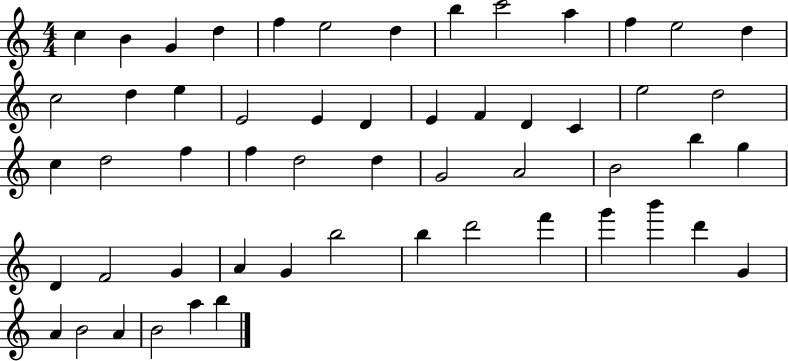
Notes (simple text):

C5/q B4/q G4/q D5/q F5/q E5/h D5/q B5/q C6/h A5/q F5/q E5/h D5/q C5/h D5/q E5/q E4/h E4/q D4/q E4/q F4/q D4/q C4/q E5/h D5/h C5/q D5/h F5/q F5/q D5/h D5/q G4/h A4/h B4/h B5/q G5/q D4/q F4/h G4/q A4/q G4/q B5/h B5/q D6/h F6/q G6/q B6/q D6/q G4/q A4/q B4/h A4/q B4/h A5/q B5/q